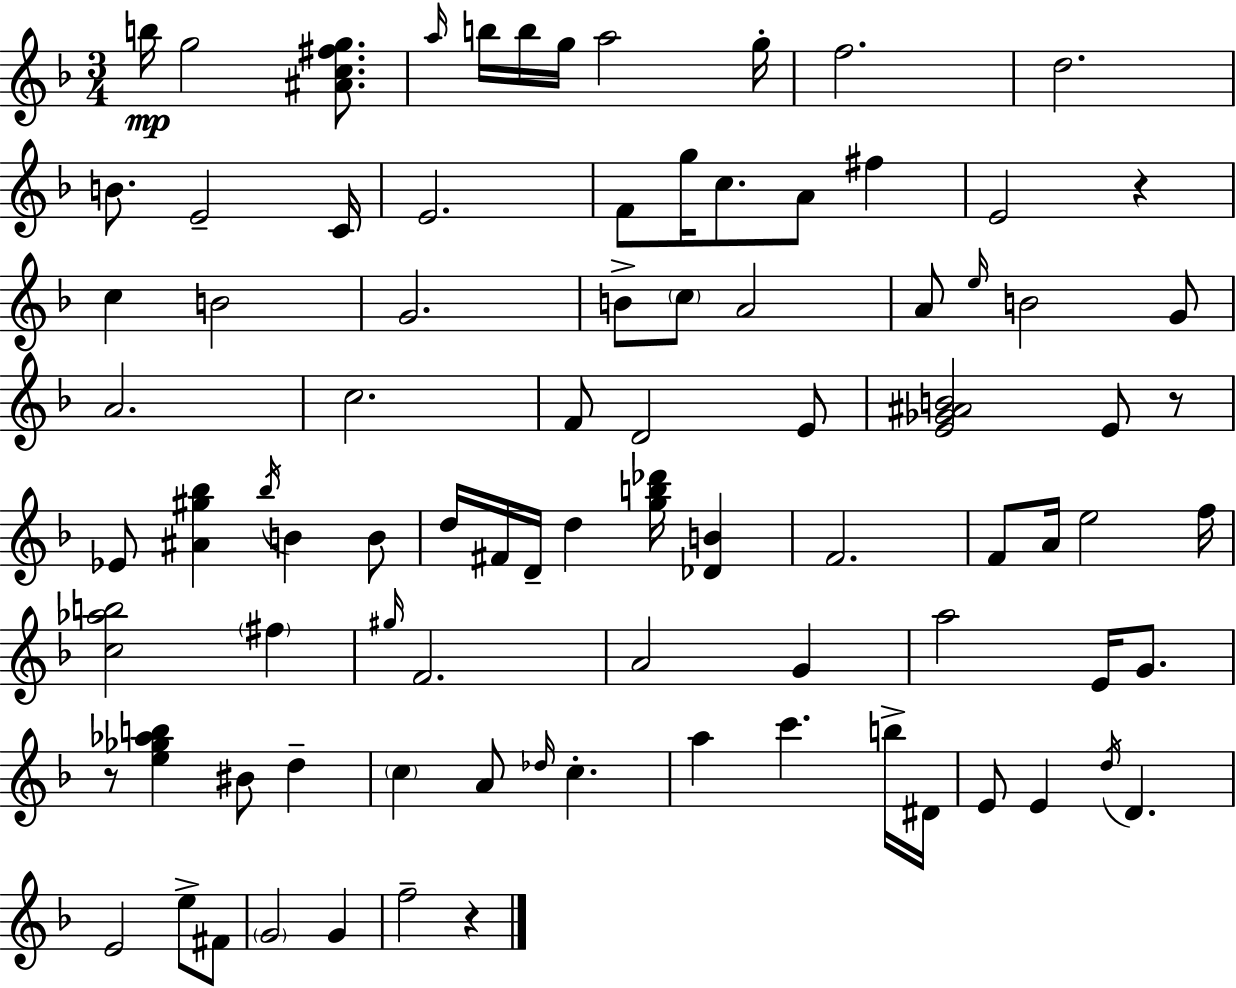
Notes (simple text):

B5/s G5/h [A#4,C5,F#5,G5]/e. {A5/s} B5/s B5/s G5/s A5/h G5/s F5/h. D5/h. B4/e. E4/h C4/s E4/h. F4/e G5/s C5/e. A4/e F#5/q E4/h R/q C5/q B4/h G4/h. B4/e C5/e A4/h A4/e {E5/s} B4/h G4/e A4/h. C5/h. F4/e D4/h E4/e [E4,Gb4,A#4,B4]/h E4/e R/e Eb4/e [A#4,G#5,Bb5]/q {Bb5/s} B4/q B4/e D5/s F#4/s D4/s D5/q [G5,B5,Db6]/s [Db4,B4]/q F4/h. F4/e A4/s E5/h F5/s [C5,Ab5,B5]/h F#5/q {G#5/s} F4/h. A4/h G4/q A5/h E4/s G4/e. R/e [E5,Gb5,Ab5,B5]/q B#4/e D5/q C5/q A4/e {Db5/s} C5/q. A5/q C6/q. B5/s D#4/s E4/e E4/q {D5/s} D4/q. E4/h E5/e F#4/e G4/h G4/q F5/h R/q